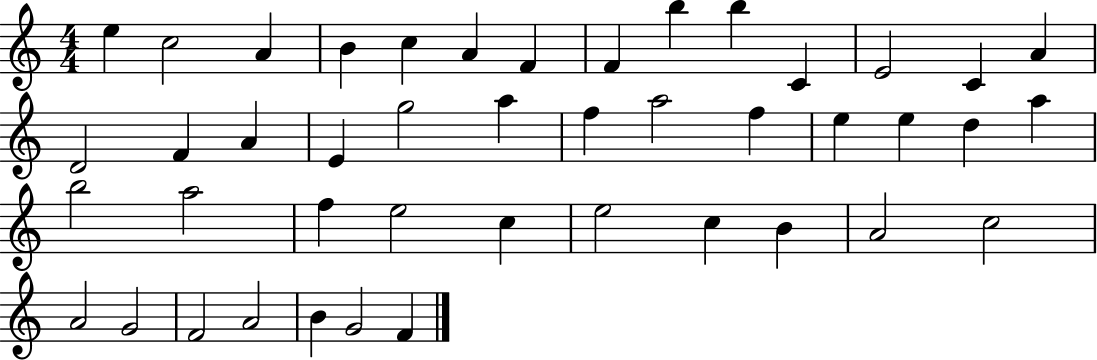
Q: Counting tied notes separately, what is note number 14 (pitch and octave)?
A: A4